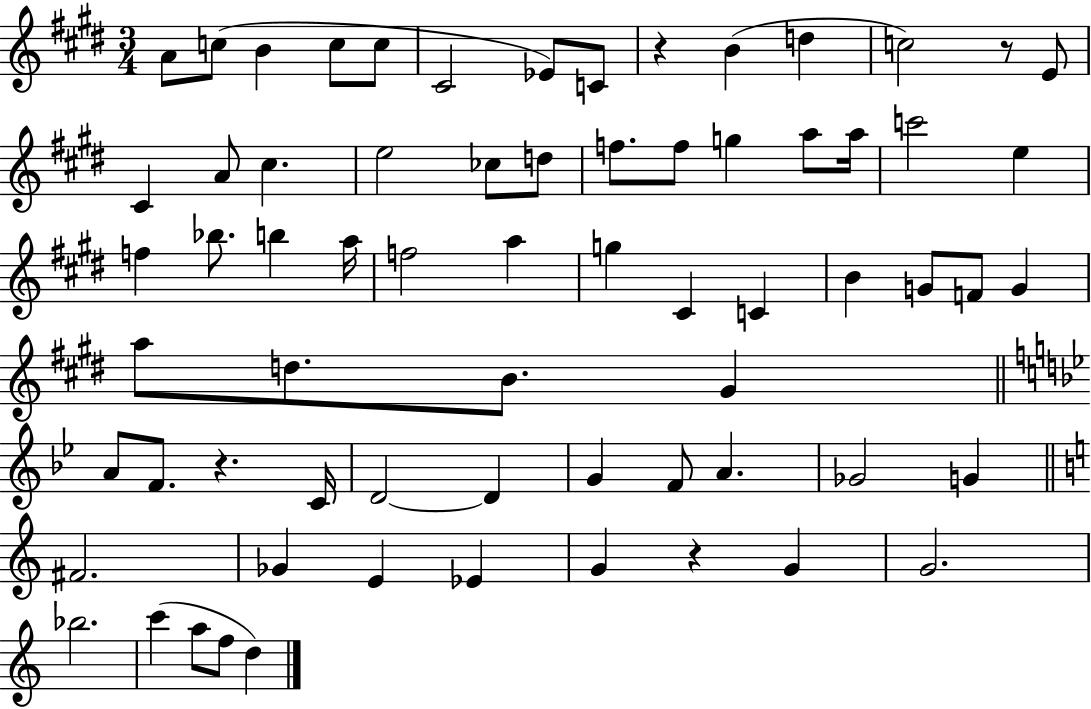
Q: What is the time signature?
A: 3/4